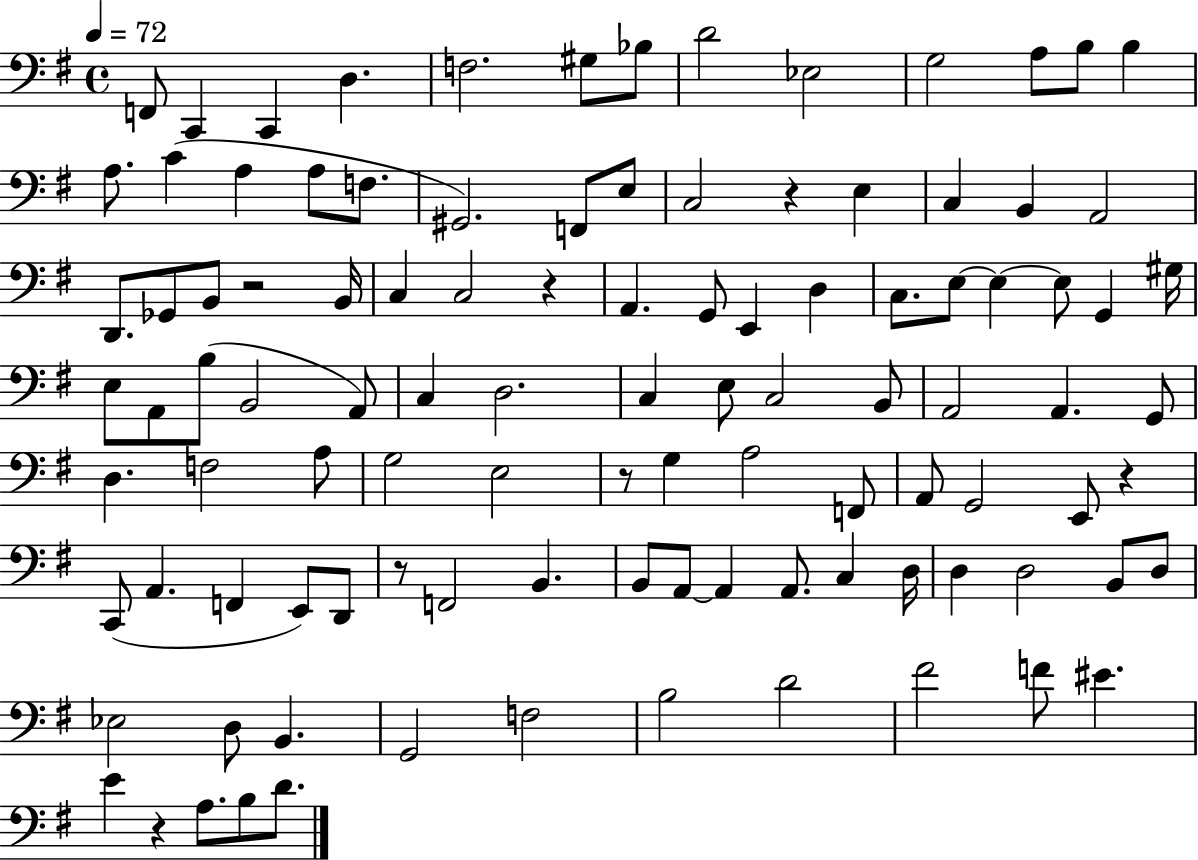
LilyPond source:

{
  \clef bass
  \time 4/4
  \defaultTimeSignature
  \key g \major
  \tempo 4 = 72
  f,8 c,4 c,4 d4. | f2. gis8 bes8 | d'2 ees2 | g2 a8 b8 b4 | \break a8. c'4( a4 a8 f8. | gis,2.) f,8 e8 | c2 r4 e4 | c4 b,4 a,2 | \break d,8. ges,8 b,8 r2 b,16 | c4 c2 r4 | a,4. g,8 e,4 d4 | c8. e8~ e4~ e8 g,4 gis16 | \break e8 a,8 b8( b,2 a,8) | c4 d2. | c4 e8 c2 b,8 | a,2 a,4. g,8 | \break d4. f2 a8 | g2 e2 | r8 g4 a2 f,8 | a,8 g,2 e,8 r4 | \break c,8( a,4. f,4 e,8) d,8 | r8 f,2 b,4. | b,8 a,8~ a,4 a,8. c4 d16 | d4 d2 b,8 d8 | \break ees2 d8 b,4. | g,2 f2 | b2 d'2 | fis'2 f'8 eis'4. | \break e'4 r4 a8. b8 d'8. | \bar "|."
}